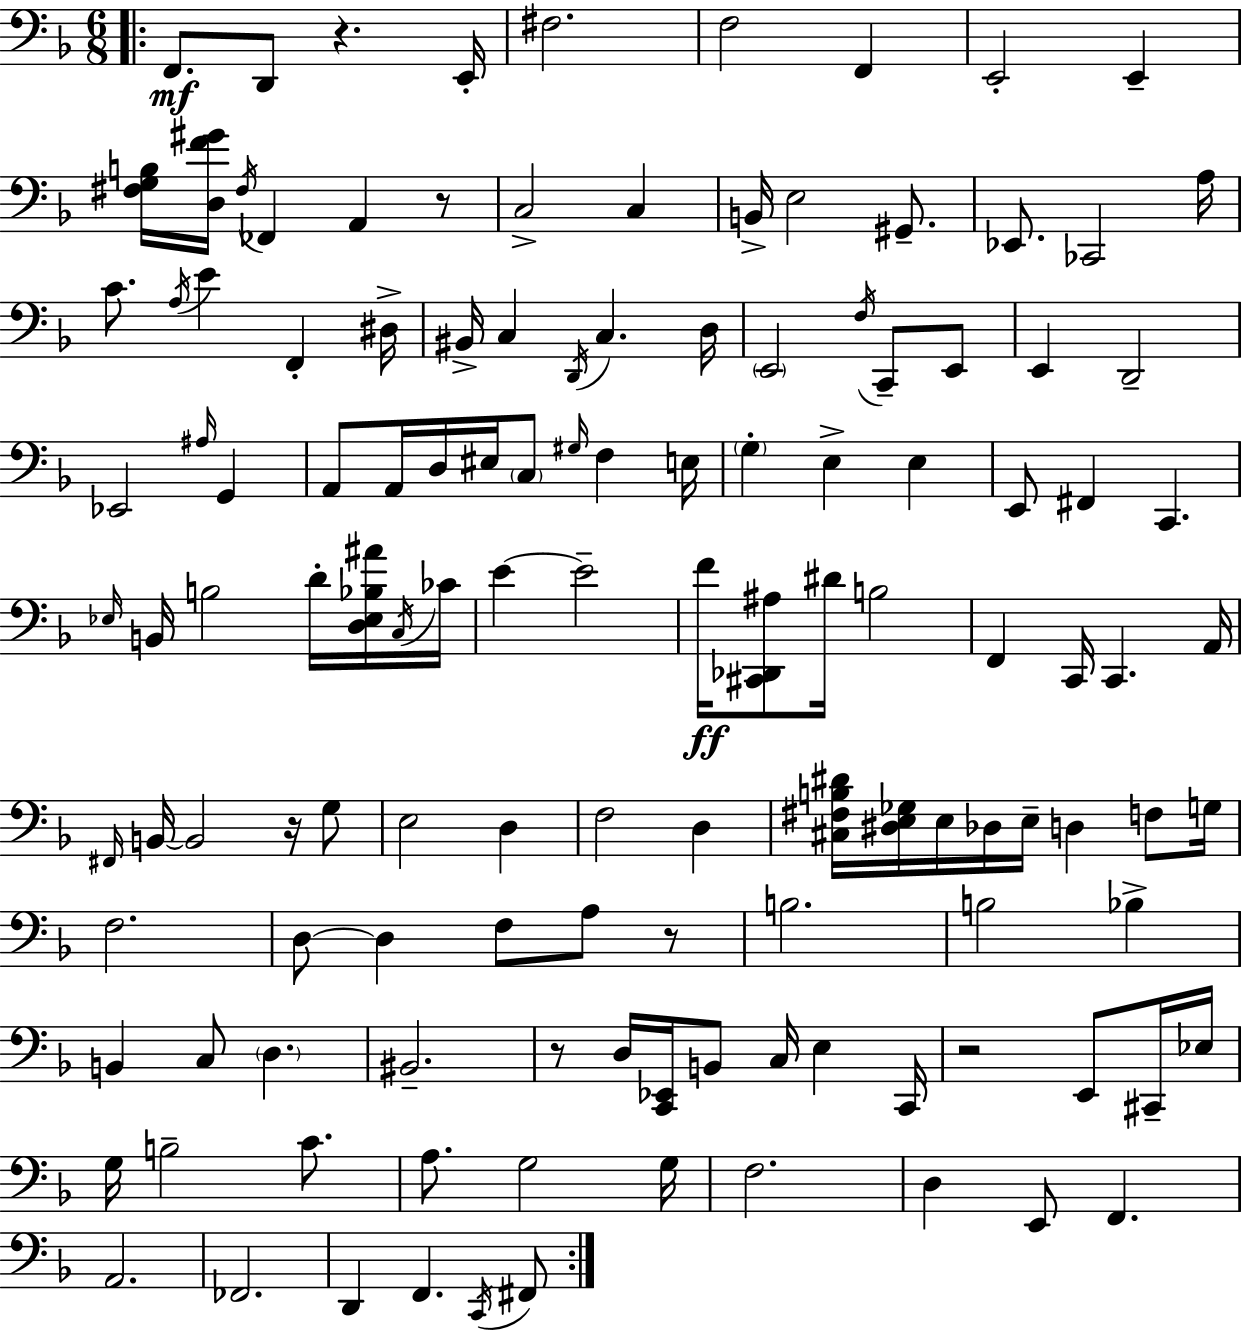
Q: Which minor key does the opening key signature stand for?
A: D minor